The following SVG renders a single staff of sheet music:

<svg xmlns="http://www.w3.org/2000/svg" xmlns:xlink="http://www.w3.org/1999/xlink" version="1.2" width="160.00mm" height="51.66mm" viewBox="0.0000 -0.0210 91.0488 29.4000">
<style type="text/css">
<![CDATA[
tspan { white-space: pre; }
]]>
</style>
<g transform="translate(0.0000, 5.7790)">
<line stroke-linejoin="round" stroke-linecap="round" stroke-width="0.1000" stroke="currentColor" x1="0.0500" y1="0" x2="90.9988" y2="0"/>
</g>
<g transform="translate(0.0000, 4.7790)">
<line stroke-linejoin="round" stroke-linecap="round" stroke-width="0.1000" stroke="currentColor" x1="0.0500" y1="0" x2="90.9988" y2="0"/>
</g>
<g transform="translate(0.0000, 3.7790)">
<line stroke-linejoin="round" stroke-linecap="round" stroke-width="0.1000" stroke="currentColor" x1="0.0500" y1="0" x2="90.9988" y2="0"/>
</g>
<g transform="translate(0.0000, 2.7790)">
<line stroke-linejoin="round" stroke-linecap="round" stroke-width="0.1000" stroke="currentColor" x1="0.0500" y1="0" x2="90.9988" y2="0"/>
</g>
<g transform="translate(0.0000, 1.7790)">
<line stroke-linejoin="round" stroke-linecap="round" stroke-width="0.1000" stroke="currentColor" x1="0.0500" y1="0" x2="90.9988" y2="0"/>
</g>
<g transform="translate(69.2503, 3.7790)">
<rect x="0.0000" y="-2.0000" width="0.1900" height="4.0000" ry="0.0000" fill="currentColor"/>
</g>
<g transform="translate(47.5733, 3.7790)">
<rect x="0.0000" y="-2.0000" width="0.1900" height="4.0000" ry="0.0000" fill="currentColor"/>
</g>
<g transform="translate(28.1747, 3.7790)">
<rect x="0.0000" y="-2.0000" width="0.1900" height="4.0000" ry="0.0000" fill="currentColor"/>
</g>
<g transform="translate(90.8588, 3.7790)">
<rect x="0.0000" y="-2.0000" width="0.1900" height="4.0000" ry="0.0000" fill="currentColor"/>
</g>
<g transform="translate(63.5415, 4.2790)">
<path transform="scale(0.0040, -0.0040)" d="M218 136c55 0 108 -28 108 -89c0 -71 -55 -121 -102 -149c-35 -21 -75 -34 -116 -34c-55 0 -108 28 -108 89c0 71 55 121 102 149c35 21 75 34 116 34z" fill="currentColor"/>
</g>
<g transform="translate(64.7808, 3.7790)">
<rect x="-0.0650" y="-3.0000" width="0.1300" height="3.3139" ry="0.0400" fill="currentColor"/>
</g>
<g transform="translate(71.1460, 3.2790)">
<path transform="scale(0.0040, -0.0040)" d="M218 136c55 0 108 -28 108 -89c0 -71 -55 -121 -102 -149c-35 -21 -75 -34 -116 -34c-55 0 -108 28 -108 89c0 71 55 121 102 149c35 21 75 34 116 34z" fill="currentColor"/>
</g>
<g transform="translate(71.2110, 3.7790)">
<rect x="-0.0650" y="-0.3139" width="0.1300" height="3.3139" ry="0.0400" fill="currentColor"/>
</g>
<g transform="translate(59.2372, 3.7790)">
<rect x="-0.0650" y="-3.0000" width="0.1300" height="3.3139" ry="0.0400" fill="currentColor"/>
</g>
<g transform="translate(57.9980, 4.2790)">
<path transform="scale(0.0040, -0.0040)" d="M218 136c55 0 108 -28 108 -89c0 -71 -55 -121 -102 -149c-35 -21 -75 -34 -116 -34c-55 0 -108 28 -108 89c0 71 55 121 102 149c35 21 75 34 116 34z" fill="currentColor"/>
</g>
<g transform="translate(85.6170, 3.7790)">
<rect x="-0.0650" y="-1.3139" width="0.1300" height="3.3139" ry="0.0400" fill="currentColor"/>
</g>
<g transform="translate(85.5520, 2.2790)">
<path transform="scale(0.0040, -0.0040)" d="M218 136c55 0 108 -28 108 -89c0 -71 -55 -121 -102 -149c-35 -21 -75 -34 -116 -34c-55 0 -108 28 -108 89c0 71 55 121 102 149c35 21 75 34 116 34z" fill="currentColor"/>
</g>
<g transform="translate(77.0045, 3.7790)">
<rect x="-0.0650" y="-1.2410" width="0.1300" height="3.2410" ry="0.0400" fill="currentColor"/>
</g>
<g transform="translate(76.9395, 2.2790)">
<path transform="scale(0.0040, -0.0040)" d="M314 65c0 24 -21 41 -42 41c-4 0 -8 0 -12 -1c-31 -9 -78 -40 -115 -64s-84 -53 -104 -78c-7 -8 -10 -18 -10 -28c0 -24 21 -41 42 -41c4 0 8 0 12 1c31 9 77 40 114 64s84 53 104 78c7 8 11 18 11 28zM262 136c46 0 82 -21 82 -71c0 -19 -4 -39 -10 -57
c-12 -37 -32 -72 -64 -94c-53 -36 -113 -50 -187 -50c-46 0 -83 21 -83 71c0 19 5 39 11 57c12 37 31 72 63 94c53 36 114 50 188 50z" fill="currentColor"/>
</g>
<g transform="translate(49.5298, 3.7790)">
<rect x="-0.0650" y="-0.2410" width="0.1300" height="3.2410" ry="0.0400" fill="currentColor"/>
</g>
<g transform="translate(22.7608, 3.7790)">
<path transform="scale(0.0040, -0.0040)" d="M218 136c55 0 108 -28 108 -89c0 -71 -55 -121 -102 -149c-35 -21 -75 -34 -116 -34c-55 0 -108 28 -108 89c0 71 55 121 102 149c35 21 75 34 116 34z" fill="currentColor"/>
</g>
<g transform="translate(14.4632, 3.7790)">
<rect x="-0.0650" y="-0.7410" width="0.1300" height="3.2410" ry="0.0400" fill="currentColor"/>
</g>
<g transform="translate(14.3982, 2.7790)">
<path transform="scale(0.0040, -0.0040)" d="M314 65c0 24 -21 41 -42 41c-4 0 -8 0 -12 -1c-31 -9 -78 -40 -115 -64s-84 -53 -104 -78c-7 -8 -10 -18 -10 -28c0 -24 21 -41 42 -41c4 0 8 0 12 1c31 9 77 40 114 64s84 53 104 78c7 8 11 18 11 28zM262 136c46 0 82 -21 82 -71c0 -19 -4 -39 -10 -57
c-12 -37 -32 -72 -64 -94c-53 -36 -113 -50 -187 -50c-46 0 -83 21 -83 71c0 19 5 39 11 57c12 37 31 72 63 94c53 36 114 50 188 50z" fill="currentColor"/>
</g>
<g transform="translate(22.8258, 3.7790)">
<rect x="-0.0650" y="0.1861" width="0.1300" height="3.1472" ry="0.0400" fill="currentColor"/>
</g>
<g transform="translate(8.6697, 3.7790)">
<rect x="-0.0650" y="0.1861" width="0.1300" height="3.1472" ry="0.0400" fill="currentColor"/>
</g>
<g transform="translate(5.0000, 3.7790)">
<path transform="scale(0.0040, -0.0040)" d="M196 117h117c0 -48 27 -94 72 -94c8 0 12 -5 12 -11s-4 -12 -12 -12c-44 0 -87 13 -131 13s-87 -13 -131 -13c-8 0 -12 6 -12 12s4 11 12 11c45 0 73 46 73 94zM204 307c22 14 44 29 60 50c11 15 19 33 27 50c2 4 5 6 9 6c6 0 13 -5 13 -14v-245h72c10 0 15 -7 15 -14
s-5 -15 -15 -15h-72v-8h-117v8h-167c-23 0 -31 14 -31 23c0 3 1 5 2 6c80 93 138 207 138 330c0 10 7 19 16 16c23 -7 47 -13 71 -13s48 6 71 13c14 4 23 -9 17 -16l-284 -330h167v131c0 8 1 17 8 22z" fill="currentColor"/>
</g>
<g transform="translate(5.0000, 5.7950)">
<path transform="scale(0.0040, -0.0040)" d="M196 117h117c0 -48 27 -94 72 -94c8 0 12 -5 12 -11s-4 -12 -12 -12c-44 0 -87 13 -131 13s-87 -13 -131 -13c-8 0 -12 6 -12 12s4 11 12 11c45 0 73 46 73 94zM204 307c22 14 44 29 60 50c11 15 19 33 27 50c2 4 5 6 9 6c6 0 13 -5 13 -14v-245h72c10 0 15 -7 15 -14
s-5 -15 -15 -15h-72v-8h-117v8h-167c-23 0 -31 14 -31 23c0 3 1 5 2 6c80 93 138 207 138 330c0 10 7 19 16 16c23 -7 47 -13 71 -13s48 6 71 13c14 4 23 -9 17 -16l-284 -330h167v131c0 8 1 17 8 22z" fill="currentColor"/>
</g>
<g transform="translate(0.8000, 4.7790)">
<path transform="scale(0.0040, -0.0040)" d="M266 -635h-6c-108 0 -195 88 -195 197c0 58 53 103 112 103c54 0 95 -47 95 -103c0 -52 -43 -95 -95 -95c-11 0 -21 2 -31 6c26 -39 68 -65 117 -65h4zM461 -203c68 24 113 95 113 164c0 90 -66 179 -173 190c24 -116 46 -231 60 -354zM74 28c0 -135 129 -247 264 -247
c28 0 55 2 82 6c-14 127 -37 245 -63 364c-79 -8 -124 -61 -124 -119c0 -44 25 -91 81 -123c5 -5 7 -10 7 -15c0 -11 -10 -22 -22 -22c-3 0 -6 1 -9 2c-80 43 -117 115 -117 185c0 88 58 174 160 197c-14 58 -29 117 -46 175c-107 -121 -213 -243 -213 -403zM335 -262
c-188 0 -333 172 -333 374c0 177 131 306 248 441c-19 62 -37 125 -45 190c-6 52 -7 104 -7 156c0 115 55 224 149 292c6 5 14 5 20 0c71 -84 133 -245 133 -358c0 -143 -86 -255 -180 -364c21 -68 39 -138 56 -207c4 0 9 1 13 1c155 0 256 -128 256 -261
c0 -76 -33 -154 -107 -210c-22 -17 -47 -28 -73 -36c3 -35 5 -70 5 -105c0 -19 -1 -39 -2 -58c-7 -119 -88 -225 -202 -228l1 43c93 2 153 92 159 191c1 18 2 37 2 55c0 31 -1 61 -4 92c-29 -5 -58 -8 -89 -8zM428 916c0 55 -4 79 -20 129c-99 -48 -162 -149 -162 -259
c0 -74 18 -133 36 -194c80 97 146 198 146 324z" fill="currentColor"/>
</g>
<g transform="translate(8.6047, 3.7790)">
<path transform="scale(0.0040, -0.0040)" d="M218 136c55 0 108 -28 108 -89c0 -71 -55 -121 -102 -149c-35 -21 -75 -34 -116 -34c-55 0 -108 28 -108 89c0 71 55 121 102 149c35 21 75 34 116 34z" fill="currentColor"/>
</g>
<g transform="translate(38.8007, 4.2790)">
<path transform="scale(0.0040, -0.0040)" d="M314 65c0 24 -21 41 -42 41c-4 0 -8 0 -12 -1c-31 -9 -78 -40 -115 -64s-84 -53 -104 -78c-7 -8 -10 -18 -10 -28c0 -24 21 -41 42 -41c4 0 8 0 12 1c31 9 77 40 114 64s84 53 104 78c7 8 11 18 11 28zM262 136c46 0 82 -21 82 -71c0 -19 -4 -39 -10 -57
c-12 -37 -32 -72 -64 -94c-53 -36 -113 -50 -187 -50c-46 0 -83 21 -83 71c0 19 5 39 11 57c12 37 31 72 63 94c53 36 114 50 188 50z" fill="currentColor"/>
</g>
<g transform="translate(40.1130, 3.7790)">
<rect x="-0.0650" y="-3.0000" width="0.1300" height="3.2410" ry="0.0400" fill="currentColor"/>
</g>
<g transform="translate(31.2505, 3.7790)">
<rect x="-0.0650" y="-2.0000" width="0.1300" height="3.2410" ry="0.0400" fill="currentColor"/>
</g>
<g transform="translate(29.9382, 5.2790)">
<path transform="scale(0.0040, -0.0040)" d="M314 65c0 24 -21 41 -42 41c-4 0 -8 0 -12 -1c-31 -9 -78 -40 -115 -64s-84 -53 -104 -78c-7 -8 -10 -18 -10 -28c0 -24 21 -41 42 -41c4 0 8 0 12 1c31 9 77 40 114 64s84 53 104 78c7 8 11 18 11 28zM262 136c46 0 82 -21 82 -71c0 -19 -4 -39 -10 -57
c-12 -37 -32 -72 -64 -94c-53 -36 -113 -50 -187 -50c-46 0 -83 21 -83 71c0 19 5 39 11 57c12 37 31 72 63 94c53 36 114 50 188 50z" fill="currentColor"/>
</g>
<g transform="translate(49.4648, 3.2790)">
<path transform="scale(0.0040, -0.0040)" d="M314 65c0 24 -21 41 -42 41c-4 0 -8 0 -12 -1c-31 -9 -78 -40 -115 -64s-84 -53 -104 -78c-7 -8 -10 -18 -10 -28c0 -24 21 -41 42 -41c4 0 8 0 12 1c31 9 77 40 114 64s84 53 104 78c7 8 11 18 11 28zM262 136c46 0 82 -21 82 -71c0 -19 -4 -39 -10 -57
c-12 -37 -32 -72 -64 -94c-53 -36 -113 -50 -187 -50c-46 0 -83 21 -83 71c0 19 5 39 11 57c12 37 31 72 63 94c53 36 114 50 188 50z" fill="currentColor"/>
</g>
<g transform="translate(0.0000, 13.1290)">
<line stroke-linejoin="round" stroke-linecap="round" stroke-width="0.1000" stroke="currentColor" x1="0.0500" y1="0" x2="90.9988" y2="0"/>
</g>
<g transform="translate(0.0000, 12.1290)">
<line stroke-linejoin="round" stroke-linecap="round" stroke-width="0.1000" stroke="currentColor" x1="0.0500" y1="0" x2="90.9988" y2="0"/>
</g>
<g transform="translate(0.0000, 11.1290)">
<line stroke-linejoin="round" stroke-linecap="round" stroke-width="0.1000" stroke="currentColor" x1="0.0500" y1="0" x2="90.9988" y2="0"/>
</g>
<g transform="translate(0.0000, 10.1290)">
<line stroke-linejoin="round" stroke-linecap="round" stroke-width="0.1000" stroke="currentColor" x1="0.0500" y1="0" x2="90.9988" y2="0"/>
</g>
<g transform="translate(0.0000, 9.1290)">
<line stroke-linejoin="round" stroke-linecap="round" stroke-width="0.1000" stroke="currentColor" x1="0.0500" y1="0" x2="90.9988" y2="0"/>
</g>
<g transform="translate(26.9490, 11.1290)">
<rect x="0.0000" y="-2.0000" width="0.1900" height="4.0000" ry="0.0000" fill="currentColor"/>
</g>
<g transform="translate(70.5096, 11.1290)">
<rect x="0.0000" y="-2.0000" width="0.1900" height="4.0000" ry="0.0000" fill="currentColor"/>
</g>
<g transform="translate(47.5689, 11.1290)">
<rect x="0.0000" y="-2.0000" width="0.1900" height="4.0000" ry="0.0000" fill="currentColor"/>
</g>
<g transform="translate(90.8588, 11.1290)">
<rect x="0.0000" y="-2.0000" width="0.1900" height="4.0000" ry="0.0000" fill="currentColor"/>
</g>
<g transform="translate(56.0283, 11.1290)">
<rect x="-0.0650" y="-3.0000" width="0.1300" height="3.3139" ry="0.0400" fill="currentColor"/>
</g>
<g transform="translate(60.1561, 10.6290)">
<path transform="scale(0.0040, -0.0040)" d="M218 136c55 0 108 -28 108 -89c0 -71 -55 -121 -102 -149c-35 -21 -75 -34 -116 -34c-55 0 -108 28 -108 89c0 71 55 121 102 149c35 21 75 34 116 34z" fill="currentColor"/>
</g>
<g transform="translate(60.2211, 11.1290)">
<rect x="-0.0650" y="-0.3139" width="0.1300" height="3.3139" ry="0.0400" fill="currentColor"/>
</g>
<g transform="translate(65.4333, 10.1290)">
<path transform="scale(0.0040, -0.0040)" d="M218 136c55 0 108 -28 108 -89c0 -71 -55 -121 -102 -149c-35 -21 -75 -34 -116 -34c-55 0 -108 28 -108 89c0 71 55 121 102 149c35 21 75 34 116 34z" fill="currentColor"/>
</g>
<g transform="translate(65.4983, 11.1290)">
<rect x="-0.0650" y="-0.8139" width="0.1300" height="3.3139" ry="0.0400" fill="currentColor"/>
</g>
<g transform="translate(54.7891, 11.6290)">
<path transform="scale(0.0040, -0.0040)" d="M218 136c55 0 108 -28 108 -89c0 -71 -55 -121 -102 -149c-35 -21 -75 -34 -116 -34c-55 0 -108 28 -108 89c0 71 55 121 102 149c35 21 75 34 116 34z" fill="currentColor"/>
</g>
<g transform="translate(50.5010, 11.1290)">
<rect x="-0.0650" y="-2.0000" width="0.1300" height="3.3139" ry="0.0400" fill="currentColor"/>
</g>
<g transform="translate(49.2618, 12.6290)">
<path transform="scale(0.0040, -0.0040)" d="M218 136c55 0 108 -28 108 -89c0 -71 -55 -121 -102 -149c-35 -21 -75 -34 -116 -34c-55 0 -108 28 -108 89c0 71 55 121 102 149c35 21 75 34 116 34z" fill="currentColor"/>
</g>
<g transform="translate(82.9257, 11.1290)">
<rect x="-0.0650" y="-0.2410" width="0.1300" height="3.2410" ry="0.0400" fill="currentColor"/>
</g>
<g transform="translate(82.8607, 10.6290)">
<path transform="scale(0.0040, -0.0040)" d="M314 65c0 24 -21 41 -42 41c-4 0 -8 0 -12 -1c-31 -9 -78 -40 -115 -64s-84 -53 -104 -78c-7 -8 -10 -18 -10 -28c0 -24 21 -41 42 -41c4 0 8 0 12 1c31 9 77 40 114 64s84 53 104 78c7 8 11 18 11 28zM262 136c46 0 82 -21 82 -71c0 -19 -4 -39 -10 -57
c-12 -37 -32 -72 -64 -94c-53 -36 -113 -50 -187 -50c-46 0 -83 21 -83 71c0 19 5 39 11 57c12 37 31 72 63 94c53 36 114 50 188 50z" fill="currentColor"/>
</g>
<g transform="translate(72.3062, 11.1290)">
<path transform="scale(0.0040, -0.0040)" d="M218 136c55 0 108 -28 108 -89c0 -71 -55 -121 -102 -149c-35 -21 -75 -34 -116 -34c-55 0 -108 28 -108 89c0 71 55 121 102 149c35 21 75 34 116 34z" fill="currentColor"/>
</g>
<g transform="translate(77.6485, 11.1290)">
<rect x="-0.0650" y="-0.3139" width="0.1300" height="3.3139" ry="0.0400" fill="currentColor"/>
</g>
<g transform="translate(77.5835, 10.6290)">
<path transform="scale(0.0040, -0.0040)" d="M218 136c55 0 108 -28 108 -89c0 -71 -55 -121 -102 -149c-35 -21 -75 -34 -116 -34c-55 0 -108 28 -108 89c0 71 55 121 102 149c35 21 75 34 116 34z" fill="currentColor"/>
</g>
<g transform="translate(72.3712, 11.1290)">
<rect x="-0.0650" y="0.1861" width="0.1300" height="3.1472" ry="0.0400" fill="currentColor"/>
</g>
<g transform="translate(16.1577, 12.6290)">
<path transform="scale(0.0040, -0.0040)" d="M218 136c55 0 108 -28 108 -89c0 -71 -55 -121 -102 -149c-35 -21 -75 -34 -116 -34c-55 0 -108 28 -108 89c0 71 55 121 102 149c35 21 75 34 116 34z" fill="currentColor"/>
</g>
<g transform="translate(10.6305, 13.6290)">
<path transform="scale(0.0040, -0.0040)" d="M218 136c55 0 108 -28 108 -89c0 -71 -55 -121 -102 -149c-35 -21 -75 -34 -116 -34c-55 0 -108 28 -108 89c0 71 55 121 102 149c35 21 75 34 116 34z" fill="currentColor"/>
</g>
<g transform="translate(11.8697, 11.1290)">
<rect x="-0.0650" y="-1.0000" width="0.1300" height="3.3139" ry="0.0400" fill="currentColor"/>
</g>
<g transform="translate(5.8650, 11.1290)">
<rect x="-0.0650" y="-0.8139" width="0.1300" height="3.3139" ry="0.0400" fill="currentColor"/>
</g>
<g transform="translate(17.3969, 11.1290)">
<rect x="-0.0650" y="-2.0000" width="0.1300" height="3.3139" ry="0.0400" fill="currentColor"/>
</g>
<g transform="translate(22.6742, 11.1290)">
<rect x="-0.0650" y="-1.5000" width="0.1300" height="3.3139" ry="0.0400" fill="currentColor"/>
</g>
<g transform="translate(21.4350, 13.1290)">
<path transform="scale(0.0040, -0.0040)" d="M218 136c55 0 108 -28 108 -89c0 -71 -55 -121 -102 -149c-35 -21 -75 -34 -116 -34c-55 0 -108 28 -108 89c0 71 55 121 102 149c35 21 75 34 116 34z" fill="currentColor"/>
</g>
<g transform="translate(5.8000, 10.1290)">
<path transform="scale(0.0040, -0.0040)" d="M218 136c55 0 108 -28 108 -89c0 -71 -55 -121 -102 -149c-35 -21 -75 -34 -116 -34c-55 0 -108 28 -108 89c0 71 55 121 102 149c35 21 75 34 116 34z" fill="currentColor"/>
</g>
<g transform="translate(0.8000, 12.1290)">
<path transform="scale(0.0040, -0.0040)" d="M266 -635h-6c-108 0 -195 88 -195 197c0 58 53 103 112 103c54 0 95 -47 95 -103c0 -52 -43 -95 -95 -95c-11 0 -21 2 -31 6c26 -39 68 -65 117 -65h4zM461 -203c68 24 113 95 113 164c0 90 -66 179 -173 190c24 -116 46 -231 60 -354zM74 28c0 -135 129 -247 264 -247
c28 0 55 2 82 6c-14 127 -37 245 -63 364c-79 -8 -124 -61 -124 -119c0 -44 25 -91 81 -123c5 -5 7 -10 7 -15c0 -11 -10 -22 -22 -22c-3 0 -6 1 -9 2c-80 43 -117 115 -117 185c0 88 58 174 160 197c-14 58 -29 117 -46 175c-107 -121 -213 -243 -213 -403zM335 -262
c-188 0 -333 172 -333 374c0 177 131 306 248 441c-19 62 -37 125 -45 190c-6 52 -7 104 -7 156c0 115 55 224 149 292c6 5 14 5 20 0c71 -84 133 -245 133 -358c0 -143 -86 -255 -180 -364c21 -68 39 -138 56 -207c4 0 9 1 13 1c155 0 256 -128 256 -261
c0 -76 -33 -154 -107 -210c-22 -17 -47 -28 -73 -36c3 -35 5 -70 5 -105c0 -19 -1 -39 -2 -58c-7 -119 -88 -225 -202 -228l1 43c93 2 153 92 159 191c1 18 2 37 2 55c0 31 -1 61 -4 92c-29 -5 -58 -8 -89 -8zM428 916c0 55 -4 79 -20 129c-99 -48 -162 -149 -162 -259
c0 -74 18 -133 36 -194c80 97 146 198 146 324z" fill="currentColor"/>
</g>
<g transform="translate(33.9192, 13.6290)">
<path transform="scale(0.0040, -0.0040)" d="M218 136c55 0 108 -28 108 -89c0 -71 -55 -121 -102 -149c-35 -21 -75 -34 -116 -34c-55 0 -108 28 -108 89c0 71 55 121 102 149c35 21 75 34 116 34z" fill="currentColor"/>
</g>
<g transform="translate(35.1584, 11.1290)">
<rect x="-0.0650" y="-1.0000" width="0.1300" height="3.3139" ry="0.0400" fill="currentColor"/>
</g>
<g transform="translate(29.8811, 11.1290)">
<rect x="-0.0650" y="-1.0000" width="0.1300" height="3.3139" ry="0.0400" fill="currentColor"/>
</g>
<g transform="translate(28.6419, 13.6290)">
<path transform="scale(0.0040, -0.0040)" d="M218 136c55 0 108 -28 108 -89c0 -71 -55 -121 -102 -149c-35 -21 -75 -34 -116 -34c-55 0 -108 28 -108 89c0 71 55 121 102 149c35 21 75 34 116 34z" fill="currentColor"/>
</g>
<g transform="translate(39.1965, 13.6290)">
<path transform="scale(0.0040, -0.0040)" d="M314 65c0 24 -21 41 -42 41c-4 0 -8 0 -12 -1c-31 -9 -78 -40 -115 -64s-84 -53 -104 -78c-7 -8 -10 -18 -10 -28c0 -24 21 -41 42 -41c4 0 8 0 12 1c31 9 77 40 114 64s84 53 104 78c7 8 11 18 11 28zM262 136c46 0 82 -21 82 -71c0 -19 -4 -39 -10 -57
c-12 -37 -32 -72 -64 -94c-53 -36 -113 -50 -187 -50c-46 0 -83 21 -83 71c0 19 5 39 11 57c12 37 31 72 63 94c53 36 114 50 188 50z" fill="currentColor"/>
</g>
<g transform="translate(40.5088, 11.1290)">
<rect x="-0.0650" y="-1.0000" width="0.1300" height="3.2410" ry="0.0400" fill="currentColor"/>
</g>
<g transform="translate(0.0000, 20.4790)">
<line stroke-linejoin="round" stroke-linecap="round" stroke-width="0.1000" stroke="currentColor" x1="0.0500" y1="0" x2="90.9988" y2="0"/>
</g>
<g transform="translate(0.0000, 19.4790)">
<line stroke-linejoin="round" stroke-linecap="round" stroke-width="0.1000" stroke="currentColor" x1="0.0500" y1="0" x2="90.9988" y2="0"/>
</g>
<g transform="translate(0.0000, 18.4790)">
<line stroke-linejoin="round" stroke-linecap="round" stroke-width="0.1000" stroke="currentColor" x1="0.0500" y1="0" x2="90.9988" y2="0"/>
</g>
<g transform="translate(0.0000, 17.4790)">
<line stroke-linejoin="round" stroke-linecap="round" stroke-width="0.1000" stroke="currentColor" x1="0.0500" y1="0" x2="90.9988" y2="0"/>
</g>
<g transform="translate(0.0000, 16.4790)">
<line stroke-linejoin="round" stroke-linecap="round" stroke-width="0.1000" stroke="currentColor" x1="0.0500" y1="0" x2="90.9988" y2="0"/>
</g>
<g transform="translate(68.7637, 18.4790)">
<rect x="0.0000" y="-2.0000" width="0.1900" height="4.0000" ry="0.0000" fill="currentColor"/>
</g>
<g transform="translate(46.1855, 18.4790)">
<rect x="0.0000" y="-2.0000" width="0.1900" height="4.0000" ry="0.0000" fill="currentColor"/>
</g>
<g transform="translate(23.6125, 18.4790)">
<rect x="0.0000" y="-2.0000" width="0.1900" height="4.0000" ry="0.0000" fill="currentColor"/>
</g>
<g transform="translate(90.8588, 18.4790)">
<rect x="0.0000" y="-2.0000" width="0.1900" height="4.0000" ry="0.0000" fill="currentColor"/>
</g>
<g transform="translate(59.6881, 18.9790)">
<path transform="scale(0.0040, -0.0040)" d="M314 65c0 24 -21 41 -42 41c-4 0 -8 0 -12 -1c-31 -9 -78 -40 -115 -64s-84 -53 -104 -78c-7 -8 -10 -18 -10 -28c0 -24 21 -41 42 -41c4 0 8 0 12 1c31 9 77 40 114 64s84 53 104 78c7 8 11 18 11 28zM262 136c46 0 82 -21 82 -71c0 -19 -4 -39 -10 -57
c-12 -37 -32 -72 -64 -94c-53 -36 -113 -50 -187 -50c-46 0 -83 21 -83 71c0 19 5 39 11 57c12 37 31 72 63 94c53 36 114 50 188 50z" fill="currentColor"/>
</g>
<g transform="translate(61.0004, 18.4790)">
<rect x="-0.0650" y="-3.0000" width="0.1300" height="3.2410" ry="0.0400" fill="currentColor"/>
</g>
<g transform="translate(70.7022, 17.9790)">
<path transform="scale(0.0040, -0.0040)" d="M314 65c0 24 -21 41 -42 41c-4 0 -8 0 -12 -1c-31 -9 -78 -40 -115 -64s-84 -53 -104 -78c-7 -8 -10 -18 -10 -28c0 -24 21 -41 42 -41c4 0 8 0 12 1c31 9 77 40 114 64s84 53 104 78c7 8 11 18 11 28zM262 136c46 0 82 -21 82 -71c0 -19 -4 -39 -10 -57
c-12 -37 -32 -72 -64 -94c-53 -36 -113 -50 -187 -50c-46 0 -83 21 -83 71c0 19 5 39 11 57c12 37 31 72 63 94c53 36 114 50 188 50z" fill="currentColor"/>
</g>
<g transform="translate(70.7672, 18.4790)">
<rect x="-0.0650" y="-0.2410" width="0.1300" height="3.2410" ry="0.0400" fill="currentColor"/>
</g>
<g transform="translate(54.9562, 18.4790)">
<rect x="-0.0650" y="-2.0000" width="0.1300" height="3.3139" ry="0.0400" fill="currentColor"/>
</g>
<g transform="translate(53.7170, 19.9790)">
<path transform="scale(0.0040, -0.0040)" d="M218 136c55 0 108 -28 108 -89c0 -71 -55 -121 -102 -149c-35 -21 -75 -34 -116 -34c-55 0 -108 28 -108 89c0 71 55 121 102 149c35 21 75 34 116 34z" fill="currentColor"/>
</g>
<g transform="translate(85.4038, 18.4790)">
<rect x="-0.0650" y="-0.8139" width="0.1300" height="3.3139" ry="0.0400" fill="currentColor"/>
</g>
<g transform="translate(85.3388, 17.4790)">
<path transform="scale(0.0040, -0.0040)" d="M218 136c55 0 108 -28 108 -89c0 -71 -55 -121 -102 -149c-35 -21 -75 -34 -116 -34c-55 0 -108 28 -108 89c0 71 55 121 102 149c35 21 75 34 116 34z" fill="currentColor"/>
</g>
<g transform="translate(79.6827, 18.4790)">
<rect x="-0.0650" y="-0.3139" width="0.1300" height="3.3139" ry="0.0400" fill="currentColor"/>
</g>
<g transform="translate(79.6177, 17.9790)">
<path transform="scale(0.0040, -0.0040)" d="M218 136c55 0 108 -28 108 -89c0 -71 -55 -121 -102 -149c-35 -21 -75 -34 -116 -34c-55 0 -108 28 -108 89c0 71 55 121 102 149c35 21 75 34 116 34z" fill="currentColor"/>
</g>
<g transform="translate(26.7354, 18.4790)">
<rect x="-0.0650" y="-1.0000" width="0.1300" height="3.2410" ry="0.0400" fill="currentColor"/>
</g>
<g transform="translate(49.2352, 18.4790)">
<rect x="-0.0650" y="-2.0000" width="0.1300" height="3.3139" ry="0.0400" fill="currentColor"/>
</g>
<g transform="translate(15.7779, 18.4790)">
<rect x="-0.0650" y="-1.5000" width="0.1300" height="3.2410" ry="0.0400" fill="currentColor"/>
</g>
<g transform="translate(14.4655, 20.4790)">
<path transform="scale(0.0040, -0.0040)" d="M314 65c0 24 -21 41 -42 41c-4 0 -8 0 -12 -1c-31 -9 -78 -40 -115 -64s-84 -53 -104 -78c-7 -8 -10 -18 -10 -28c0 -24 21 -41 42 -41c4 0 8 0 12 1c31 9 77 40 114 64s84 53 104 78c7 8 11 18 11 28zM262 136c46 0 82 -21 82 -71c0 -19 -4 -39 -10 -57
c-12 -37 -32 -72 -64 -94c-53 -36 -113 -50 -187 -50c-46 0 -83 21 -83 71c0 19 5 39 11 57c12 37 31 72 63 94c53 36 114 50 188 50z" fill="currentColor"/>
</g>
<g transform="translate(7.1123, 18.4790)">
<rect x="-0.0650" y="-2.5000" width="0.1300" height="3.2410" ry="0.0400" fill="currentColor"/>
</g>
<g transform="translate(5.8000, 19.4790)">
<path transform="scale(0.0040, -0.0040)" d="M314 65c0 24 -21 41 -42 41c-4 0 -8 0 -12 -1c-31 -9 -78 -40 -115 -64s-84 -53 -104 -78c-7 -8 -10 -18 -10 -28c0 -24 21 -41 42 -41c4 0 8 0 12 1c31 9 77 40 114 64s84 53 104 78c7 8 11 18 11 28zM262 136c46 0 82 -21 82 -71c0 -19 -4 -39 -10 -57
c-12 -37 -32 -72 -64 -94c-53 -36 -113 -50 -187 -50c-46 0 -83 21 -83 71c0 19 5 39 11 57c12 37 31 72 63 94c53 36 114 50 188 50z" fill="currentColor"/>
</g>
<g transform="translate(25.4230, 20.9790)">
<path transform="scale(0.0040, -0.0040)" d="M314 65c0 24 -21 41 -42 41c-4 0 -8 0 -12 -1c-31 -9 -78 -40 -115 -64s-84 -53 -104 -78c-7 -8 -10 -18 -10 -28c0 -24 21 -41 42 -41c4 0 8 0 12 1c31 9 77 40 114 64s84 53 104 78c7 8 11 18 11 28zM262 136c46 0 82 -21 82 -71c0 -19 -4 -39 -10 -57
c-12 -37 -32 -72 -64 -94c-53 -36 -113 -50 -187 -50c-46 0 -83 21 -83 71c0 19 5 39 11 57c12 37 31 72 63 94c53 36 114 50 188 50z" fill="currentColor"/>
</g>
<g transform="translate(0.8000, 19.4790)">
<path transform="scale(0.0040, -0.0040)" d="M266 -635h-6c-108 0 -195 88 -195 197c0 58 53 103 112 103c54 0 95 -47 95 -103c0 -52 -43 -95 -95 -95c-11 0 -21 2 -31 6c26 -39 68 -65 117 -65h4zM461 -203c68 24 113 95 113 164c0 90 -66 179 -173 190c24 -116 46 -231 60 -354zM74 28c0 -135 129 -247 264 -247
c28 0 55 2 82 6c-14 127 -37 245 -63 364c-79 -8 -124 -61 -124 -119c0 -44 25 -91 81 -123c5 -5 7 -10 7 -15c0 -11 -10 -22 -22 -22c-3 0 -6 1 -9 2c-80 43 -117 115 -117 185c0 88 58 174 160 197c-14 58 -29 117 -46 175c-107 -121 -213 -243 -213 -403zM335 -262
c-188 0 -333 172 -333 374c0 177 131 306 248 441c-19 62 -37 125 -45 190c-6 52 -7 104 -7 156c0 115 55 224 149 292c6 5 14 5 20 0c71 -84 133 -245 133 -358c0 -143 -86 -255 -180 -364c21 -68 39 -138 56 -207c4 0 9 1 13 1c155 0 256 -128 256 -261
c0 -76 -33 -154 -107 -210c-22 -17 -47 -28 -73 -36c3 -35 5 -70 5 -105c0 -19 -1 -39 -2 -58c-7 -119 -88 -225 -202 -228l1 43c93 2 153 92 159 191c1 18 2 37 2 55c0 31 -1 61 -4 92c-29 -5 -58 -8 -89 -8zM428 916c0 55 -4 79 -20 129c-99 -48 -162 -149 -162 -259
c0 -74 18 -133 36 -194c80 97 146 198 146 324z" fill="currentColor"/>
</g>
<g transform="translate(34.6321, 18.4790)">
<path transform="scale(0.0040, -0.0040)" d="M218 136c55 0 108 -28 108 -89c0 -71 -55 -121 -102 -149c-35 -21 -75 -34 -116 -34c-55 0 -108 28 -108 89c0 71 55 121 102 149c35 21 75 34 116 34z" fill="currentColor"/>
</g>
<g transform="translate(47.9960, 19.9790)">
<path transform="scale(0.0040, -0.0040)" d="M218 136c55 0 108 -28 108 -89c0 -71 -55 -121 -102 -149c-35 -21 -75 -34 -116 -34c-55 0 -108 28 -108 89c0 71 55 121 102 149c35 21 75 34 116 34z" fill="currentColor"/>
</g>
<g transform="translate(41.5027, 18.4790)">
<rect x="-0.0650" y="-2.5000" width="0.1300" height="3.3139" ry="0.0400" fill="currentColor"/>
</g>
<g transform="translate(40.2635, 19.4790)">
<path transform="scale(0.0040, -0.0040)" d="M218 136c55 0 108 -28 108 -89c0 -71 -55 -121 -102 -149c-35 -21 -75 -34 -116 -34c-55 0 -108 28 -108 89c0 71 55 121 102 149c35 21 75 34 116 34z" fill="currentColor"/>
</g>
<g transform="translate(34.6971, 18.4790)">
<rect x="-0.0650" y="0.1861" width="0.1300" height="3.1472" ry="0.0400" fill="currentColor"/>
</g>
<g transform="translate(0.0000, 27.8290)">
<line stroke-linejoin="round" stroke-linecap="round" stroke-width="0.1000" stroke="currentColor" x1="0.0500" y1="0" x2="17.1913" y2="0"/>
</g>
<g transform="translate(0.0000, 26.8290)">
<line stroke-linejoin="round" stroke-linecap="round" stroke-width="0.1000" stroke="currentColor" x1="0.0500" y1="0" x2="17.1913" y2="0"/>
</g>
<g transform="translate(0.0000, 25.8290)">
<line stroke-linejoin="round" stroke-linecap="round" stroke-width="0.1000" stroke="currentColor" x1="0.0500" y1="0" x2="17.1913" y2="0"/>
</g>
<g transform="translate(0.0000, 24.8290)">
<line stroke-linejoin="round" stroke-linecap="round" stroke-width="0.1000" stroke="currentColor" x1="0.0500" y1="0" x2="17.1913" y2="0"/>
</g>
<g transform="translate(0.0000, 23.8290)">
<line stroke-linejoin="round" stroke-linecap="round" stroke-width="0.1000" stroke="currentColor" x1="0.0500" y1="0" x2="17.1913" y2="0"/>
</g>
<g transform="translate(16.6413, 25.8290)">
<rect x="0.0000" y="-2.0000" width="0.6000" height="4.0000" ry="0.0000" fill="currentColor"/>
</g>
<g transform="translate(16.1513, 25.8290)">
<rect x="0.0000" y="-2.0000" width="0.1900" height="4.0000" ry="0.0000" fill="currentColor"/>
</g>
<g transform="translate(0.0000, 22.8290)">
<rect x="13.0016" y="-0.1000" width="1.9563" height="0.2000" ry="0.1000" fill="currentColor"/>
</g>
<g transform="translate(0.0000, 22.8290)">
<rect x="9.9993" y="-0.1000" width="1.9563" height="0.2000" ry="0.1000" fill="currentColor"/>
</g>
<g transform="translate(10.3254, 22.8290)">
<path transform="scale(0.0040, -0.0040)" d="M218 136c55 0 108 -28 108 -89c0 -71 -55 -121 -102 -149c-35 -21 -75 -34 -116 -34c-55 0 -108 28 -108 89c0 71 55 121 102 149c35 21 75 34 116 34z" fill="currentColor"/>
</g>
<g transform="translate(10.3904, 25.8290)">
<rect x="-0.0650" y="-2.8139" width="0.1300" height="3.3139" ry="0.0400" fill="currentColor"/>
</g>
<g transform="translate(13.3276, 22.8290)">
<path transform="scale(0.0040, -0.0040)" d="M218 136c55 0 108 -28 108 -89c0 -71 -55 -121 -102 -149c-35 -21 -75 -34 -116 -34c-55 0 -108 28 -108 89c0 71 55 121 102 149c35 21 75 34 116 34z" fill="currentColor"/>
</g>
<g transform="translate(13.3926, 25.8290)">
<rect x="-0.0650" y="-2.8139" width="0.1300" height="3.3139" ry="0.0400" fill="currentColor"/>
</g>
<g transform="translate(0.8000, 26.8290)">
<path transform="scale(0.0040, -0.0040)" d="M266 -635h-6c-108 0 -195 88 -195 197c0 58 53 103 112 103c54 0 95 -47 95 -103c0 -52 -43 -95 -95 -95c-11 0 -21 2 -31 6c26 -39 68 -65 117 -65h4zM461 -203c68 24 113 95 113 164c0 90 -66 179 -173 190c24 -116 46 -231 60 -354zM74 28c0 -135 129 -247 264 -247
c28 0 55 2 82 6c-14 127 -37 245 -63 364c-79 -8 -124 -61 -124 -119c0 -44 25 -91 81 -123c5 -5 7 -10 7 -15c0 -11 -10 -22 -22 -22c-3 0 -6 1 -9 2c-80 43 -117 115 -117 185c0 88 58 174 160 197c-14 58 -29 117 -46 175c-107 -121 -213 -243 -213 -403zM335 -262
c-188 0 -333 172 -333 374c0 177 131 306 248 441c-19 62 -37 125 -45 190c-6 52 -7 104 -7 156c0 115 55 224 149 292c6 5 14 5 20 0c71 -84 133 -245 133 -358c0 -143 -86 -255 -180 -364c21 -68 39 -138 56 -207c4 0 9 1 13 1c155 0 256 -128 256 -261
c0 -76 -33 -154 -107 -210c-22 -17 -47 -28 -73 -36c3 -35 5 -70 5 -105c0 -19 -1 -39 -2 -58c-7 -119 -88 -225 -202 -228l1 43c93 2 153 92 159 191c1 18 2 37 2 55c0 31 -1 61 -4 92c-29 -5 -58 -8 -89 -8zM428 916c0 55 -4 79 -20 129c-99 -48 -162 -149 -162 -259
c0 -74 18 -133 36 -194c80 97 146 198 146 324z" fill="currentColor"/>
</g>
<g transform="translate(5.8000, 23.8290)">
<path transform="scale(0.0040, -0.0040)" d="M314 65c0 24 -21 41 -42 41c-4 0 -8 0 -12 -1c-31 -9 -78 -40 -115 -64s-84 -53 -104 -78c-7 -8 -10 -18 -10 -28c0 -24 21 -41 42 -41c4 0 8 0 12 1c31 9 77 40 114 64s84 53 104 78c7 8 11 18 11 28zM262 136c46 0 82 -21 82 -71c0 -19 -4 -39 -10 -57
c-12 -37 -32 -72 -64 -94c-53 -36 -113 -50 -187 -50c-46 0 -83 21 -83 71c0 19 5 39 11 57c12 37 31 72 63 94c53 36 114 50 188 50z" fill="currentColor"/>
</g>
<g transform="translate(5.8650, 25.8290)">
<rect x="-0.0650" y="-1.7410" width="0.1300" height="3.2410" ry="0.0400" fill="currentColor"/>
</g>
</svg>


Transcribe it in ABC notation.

X:1
T:
M:4/4
L:1/8
K:C
B2 d4 B2 | F4 A4 | c4 A2 A2 | c2 e4 e2 |
d2 D2 F2 E2 | D2 D2 D4 | F2 A2 c2 d2 | B2 c2 c4 |
G4 E4 | D4 B2 G2 | F2 F2 A4 | c4 c2 d2 |
f4 a2 a2 |]